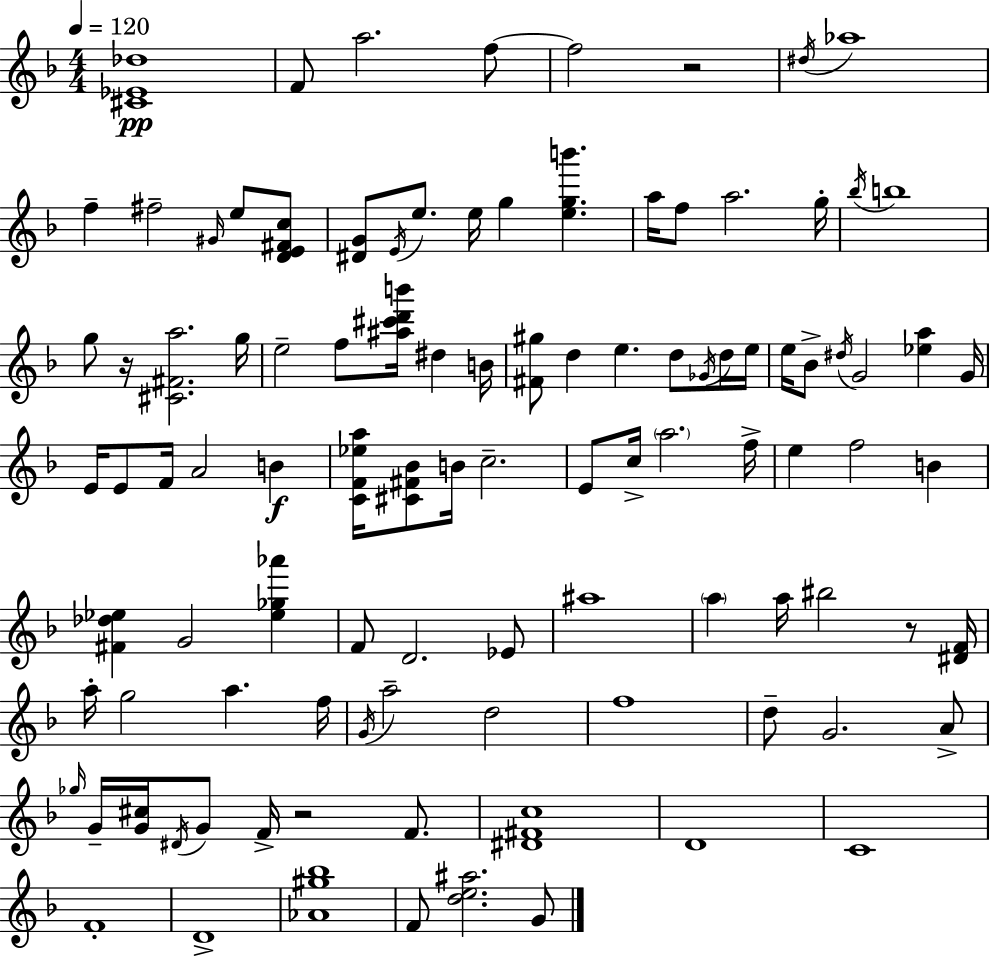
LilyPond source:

{
  \clef treble
  \numericTimeSignature
  \time 4/4
  \key f \major
  \tempo 4 = 120
  <cis' ees' des''>1\pp | f'8 a''2. f''8~ | f''2 r2 | \acciaccatura { dis''16 } aes''1 | \break f''4-- fis''2-- \grace { gis'16 } e''8 <d' e' fis' c''>8 | <dis' g'>8 \acciaccatura { e'16 } e''8. e''16 g''4 <e'' g'' b'''>4. | a''16 f''8 a''2. g''16-. | \acciaccatura { bes''16 } b''1 | \break g''8 r16 <cis' fis' a''>2. g''16 | e''2-- f''8 <ais'' cis''' d''' b'''>16 dis''4 b'16 | <fis' gis''>8 d''4 e''4. d''8 \acciaccatura { ges'16 } d''16 e''16 | e''16 bes'8-> \acciaccatura { dis''16 } g'2 <ees'' a''>4 g'16 | \break e'16 e'8 f'16 a'2 b'4\f | <c' f' ees'' a''>16 <cis' fis' bes'>8 b'16 c''2.-- | e'8 c''16-> \parenthesize a''2. f''16-> | e''4 f''2 b'4 | \break <fis' des'' ees''>4 g'2 <ees'' ges'' aes'''>4 | f'8 d'2. ees'8 | ais''1 | \parenthesize a''4 a''16 bis''2 r8 <dis' f'>16 | \break a''16-. g''2 a''4. f''16 | \acciaccatura { g'16 } a''2-- d''2 | f''1 | d''8-- g'2. a'8-> | \break \grace { ges''16 } g'16-- <g' cis''>16 \acciaccatura { dis'16 } g'8 f'16-> r2 f'8. | <dis' fis' c''>1 | d'1 | c'1 | \break f'1-. | d'1-> | <aes' gis'' bes''>1 | f'8 <d'' e'' ais''>2. g'8 | \break \bar "|."
}